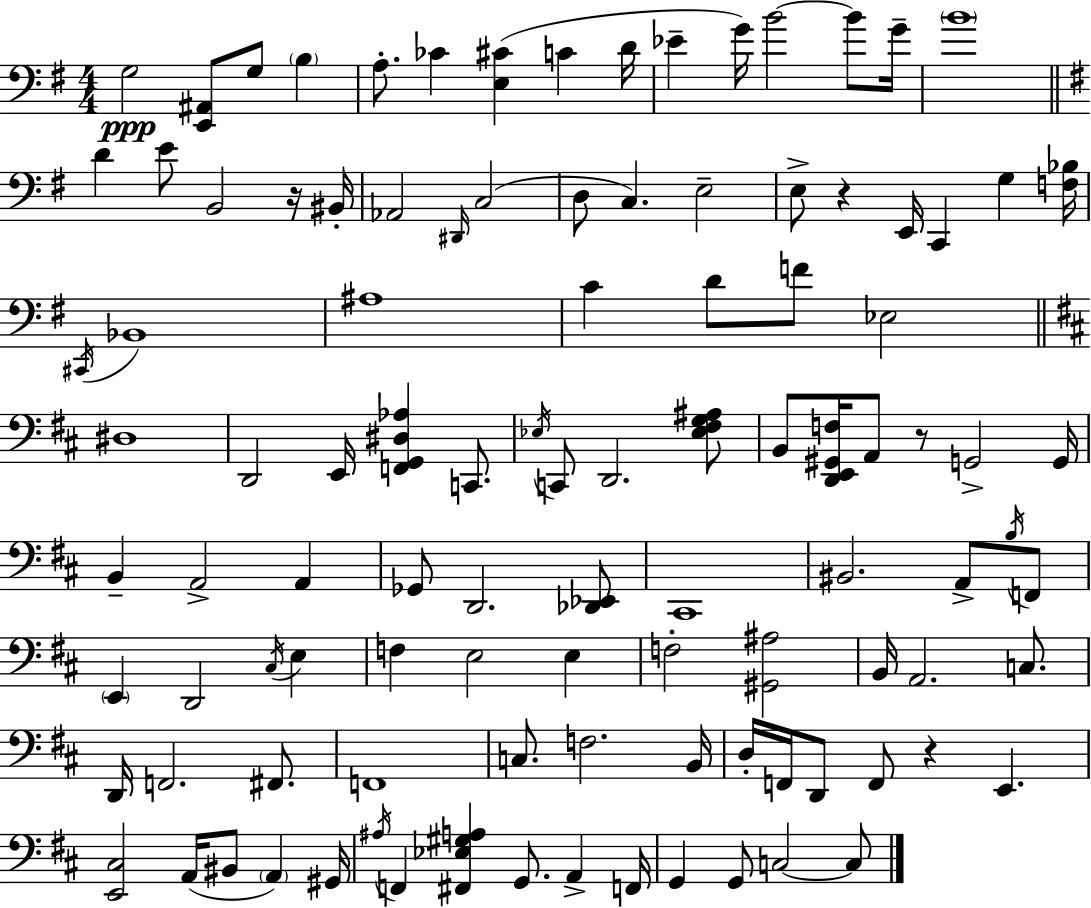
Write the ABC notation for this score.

X:1
T:
M:4/4
L:1/8
K:G clef=bass
!ppp!G,4 [E,,^A,,] G, B,2 | .A,3/2 _C2 ([E,^C]2 =C2 D/2 | !tenuto!_E2 G/2) B4- B !tenuto!G/2 | B8 ||
K:Em clef=bass
D2 E B,,4 z/2 .^B,,/2 | _A,,4 {^D,,/2} (C,4 | D, C,3) !tenuto!E,4 | !accent!E, z2 E,,/2 C,,2 G,2 [=F,_B,]/2 |
{/^C,,/2} _B,,8 | ^A,8 | C2 D =F _E,4 ||
K:D clef=bass
^D,8 | D,,4 E,,/2 [=F,,G,,^D,_A,]2 =C,,3/2 | {/_E,/2} =C,, D,,6 [_E,F,G,^A,] | B,, [D,,E,,^G,,=F,]/2 A,, z !accent!=G,,4 =G,,/2 |
!tenuto!B,,2 !accent!A,,4 A,,2 | _G,, D,,6 [_D,,_E,,] | C,,8 | ^B,,6 !accent!A,, {/=B,/2} =F,, |
E,,2 D,,4 {/C,/2} E,2 | =F,2 E,4 E,2 | .=F,4 [^G,,^A,]4 | B,,/2 A,,6 =C,3/2 |
D,,/2 =F,,6 ^F,,3/2 | =F,,8 | =C,3/2 =F,6 B,,/2 | .D,/2 =F,,/2 D,, =F,, z2 E,,3 |
[E,,C,]4 (A,,/2 ^B,, A,,2) ^G,,/2 | {/^A,/2} =F,,2 [^F,,_E,^G,=A,]2 =G,,3/2 !accent!=A,,2 =F,,/2 | G,,2 G,, =C,4- =C, |]